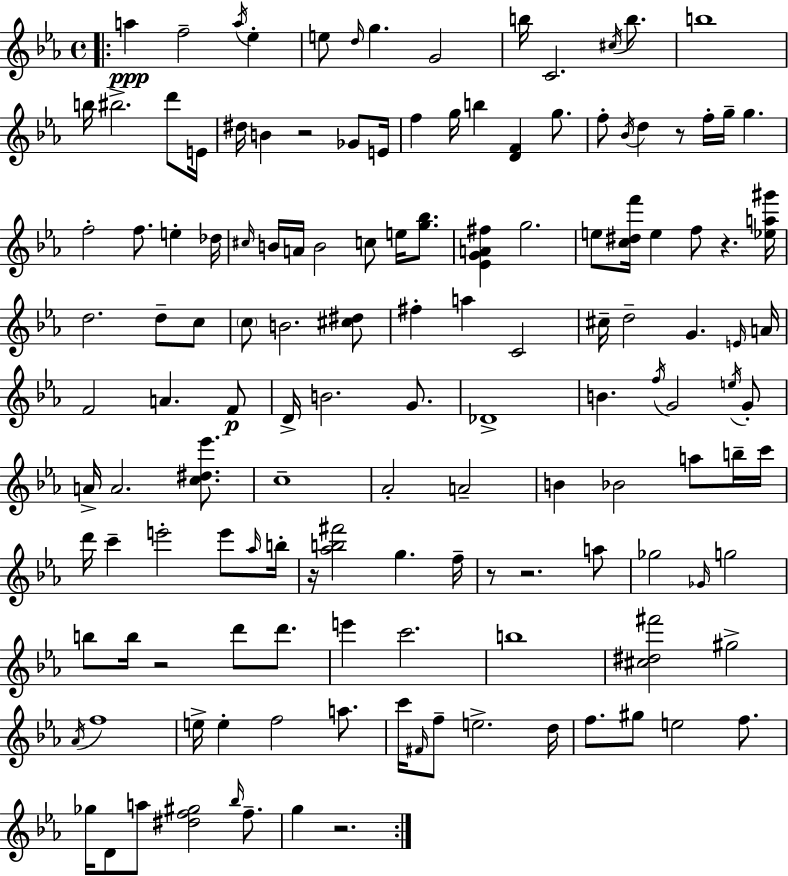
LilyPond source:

{
  \clef treble
  \time 4/4
  \defaultTimeSignature
  \key c \minor
  \repeat volta 2 { \bar ".|:" a''4\ppp f''2-- \acciaccatura { a''16 } ees''4-. | e''8 \grace { d''16 } g''4. g'2 | b''16 c'2. \acciaccatura { cis''16 } b''8. | b''1 | \break b''16 bis''2.-> d'''8 e'16 | dis''16 b'4 r2 ges'8 e'16 | f''4 g''16 b''4 <d' f'>4 g''8. | f''8-. \acciaccatura { bes'16 } d''4 r8 f''16-. g''16-- g''4. | \break f''2-. f''8. e''4-. des''16 | \grace { cis''16 } b'16 a'16 b'2 c''8 e''16 <g'' bes''>8. | <ees' g' a' fis''>4 g''2. | e''8 <c'' dis'' f'''>16 e''4 f''8 r4. <ees'' a'' gis'''>16 | \break d''2. d''8-- c''8 | \parenthesize c''8 b'2. <cis'' dis''>8 | fis''4-. a''4 c'2 | cis''16-- d''2-- g'4. \grace { e'16 } a'16 | \break f'2 a'4. f'8\p | d'16-> b'2. g'8. | des'1-> | b'4. \acciaccatura { f''16 } g'2 \acciaccatura { e''16 } g'8-. | \break a'16-> a'2. <c'' dis'' ees'''>8. | c''1-- | aes'2-. a'2-- | b'4 bes'2 a''8 b''16-- c'''16 | \break d'''16 c'''4-- e'''2-. e'''8 \grace { aes''16 } b''16-. | r16 <aes'' b'' fis'''>2 g''4. f''16-- | r8 r2. a''8 | ges''2 \grace { ges'16 } g''2 | \break b''8 b''16 r2 d'''8 d'''8. | e'''4 c'''2. | b''1 | <cis'' dis'' fis'''>2 gis''2-> | \break \acciaccatura { aes'16 } f''1 | e''16-> e''4-. f''2 a''8. | c'''16 \grace { fis'16 } f''8-- e''2.-> d''16 | f''8. gis''8 e''2 f''8. | \break ges''16 d'8 a''8 <dis'' f'' gis''>2 \grace { bes''16 } f''8.-- | g''4 r2. | }
}